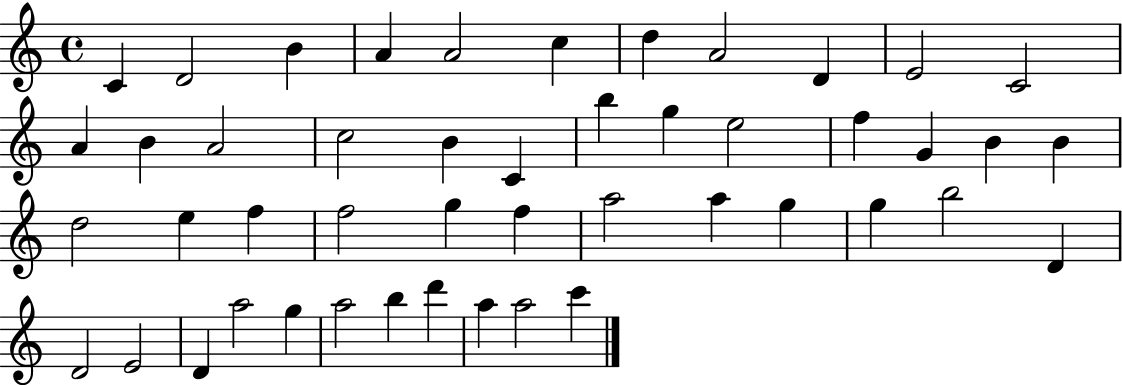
C4/q D4/h B4/q A4/q A4/h C5/q D5/q A4/h D4/q E4/h C4/h A4/q B4/q A4/h C5/h B4/q C4/q B5/q G5/q E5/h F5/q G4/q B4/q B4/q D5/h E5/q F5/q F5/h G5/q F5/q A5/h A5/q G5/q G5/q B5/h D4/q D4/h E4/h D4/q A5/h G5/q A5/h B5/q D6/q A5/q A5/h C6/q